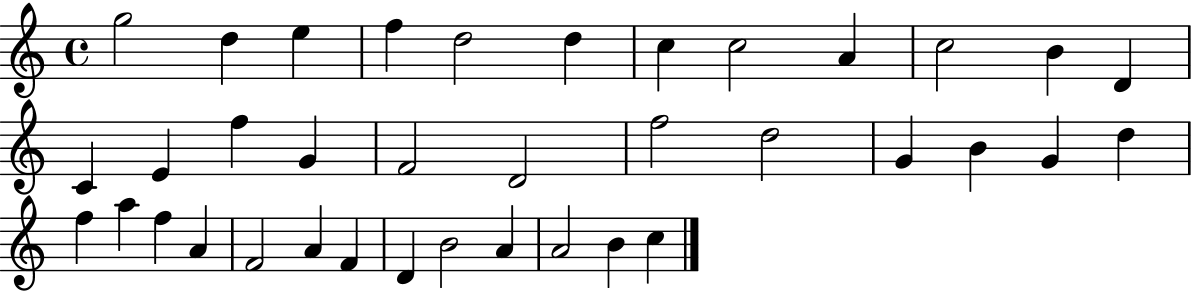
{
  \clef treble
  \time 4/4
  \defaultTimeSignature
  \key c \major
  g''2 d''4 e''4 | f''4 d''2 d''4 | c''4 c''2 a'4 | c''2 b'4 d'4 | \break c'4 e'4 f''4 g'4 | f'2 d'2 | f''2 d''2 | g'4 b'4 g'4 d''4 | \break f''4 a''4 f''4 a'4 | f'2 a'4 f'4 | d'4 b'2 a'4 | a'2 b'4 c''4 | \break \bar "|."
}